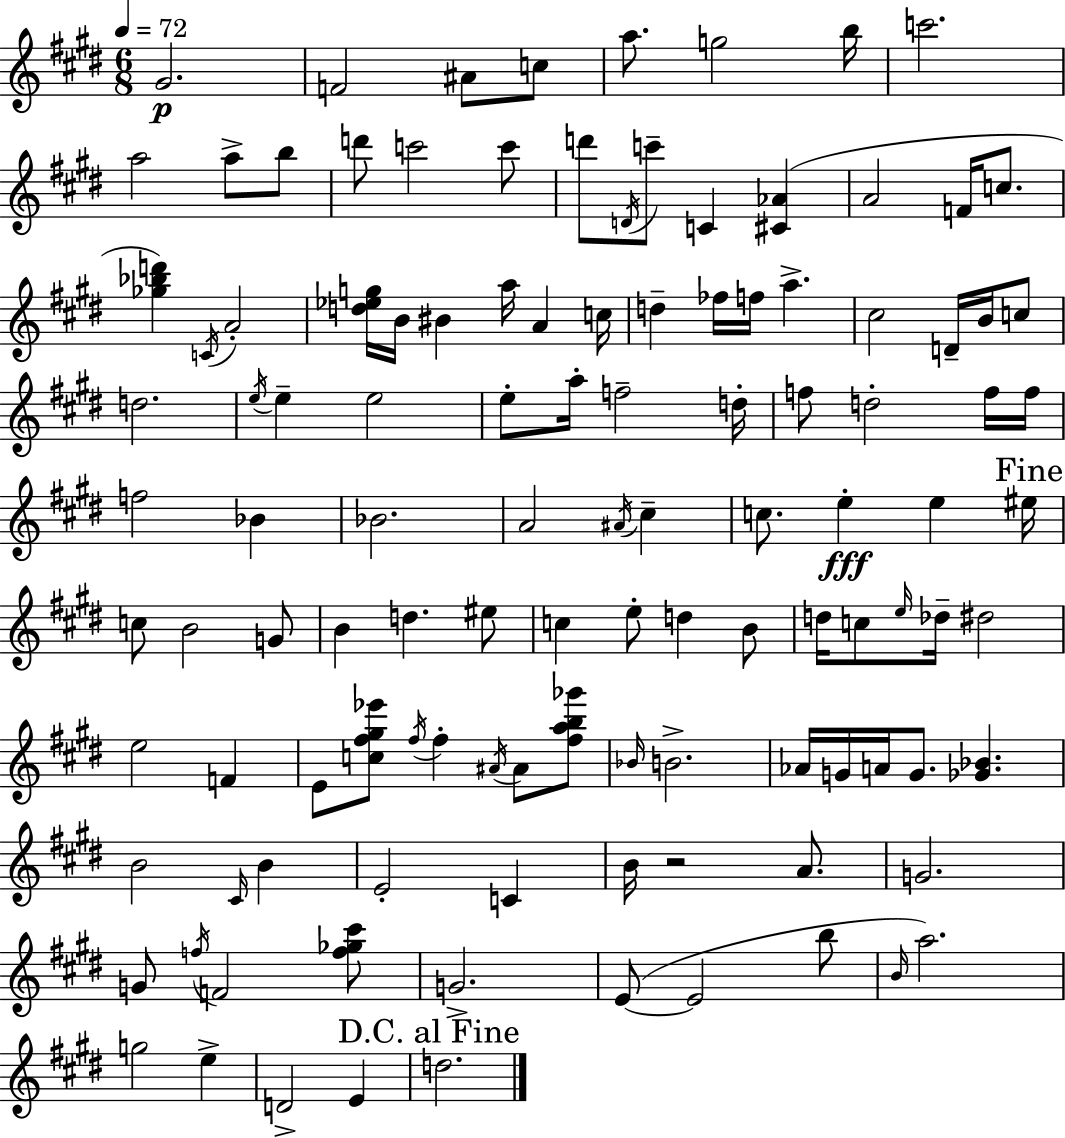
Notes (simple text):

G#4/h. F4/h A#4/e C5/e A5/e. G5/h B5/s C6/h. A5/h A5/e B5/e D6/e C6/h C6/e D6/e {D4/s} C6/e C4/q [C#4,Ab4]/q A4/h F4/s C5/e. [Gb5,Bb5,D6]/q {C4/s} A4/h [D5,Eb5,G5]/s B4/s B#4/q A5/s A4/q C5/s D5/q Fb5/s F5/s A5/q. C#5/h D4/s B4/s C5/e D5/h. {E5/s} E5/q E5/h E5/e A5/s F5/h D5/s F5/e D5/h F5/s F5/s F5/h Bb4/q Bb4/h. A4/h {A#4/s} C#5/q C5/e. E5/q E5/q E#5/s C5/e B4/h G4/e B4/q D5/q. E#5/e C5/q E5/e D5/q B4/e D5/s C5/e {E5/s} Db5/s D#5/h E5/h F4/q E4/e [C5,F#5,G#5,Eb6]/e {F#5/s} F#5/q {A#4/s} A#4/e [F#5,A5,B5,Gb6]/e {Bb4/s} B4/h. Ab4/s G4/s A4/s G4/e. [Gb4,Bb4]/q. B4/h {C#4/s} B4/q E4/h C4/q B4/s R/h A4/e. G4/h. G4/e {F5/s} F4/h [F5,Gb5,C#6]/e G4/h. E4/e E4/h B5/e {B4/s} A5/h. G5/h E5/q D4/h E4/q D5/h.